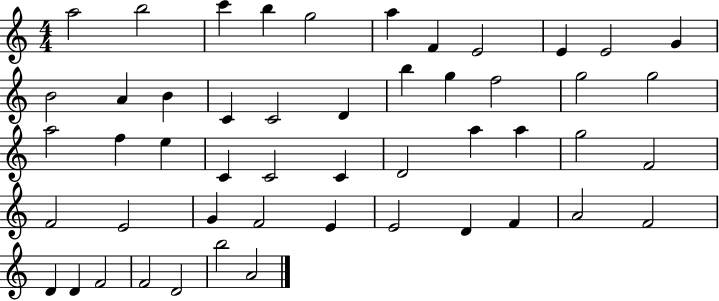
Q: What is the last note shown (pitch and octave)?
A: A4